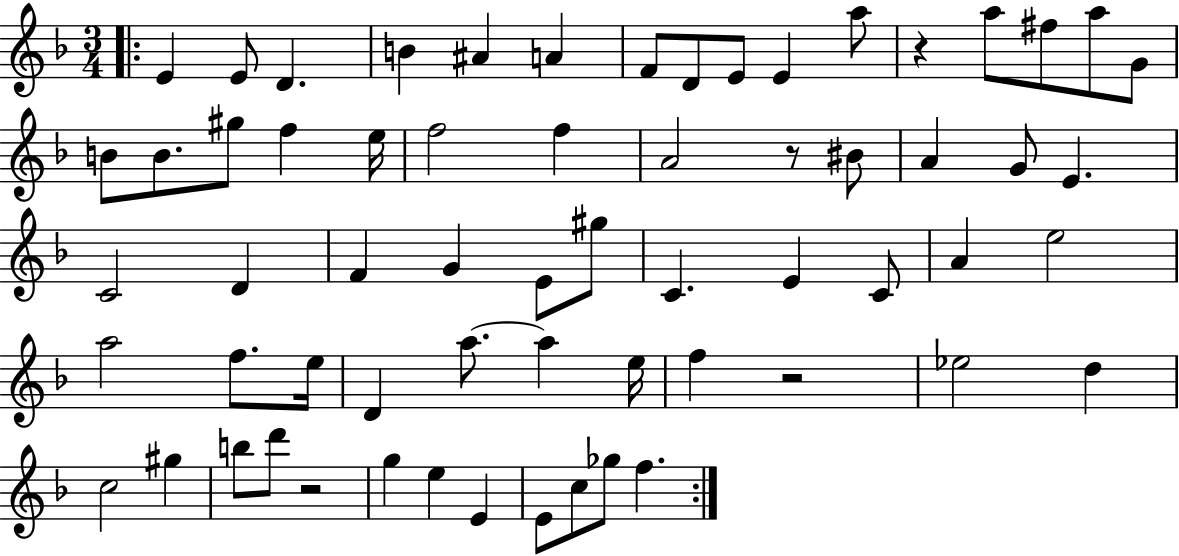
{
  \clef treble
  \numericTimeSignature
  \time 3/4
  \key f \major
  \repeat volta 2 { \bar ".|:" e'4 e'8 d'4. | b'4 ais'4 a'4 | f'8 d'8 e'8 e'4 a''8 | r4 a''8 fis''8 a''8 g'8 | \break b'8 b'8. gis''8 f''4 e''16 | f''2 f''4 | a'2 r8 bis'8 | a'4 g'8 e'4. | \break c'2 d'4 | f'4 g'4 e'8 gis''8 | c'4. e'4 c'8 | a'4 e''2 | \break a''2 f''8. e''16 | d'4 a''8.~ a''4 e''16 | f''4 r2 | ees''2 d''4 | \break c''2 gis''4 | b''8 d'''8 r2 | g''4 e''4 e'4 | e'8 c''8 ges''8 f''4. | \break }
}